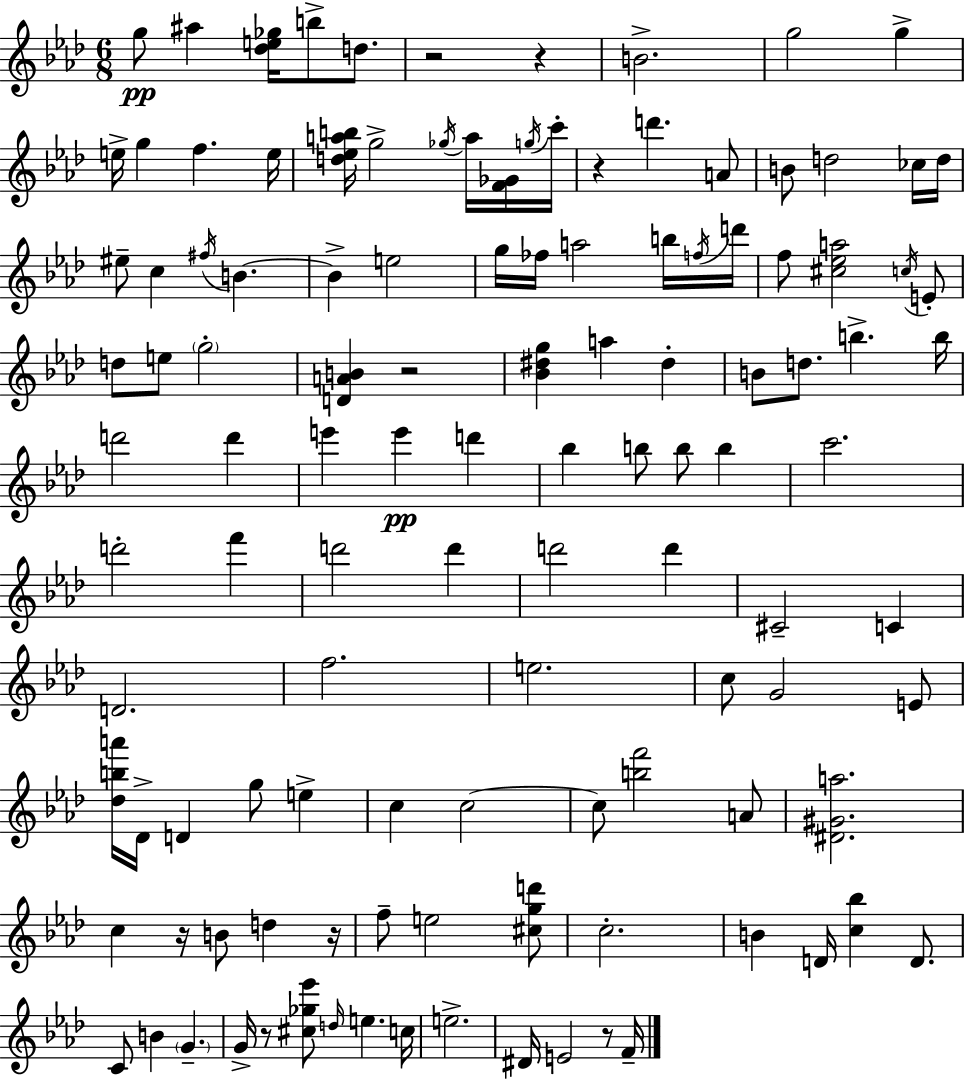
{
  \clef treble
  \numericTimeSignature
  \time 6/8
  \key aes \major
  g''8\pp ais''4 <des'' e'' ges''>16 b''8-> d''8. | r2 r4 | b'2.-> | g''2 g''4-> | \break e''16-> g''4 f''4. e''16 | <d'' ees'' a'' b''>16 g''2-> \acciaccatura { ges''16 } a''16 <f' ges'>16 \acciaccatura { g''16 } c'''16-. | r4 d'''4. a'8 | b'8 d''2 ces''16 d''16 | \break eis''8-- c''4 \acciaccatura { fis''16 } b'4.~ | b'4-> e''2 | g''16 fes''16 a''2 b''16 \acciaccatura { f''16 } d'''16 | f''8 <cis'' ees'' a''>2 \acciaccatura { c''16 } e'8-. | \break d''8 e''8 \parenthesize g''2-. | <d' a' b'>4 r2 | <bes' dis'' g''>4 a''4 dis''4-. | b'8 d''8. b''4.-> b''16 | \break d'''2 d'''4 | e'''4 e'''4\pp d'''4 | bes''4 b''8 b''8 b''4 | c'''2. | \break d'''2-. f'''4 | d'''2 d'''4 | d'''2 d'''4 | cis'2-- c'4 | \break d'2. | f''2. | e''2. | c''8 g'2 e'8 | \break <des'' b'' a'''>16 des'16-> d'4 g''8 e''4-> | c''4 c''2~ | c''8 <b'' f'''>2 a'8 | <dis' gis' a''>2. | \break c''4 r16 b'8 d''4 r16 | f''8-- e''2 <cis'' g'' d'''>8 | c''2.-. | b'4 d'16 <c'' bes''>4 d'8. | \break c'8 b'4 \parenthesize g'4.-- | g'16-> r8 <cis'' ges'' ees'''>8 \grace { d''16 } e''4. c''16 | e''2.-> | dis'16 e'2 r8 f'16-- | \break \bar "|."
}